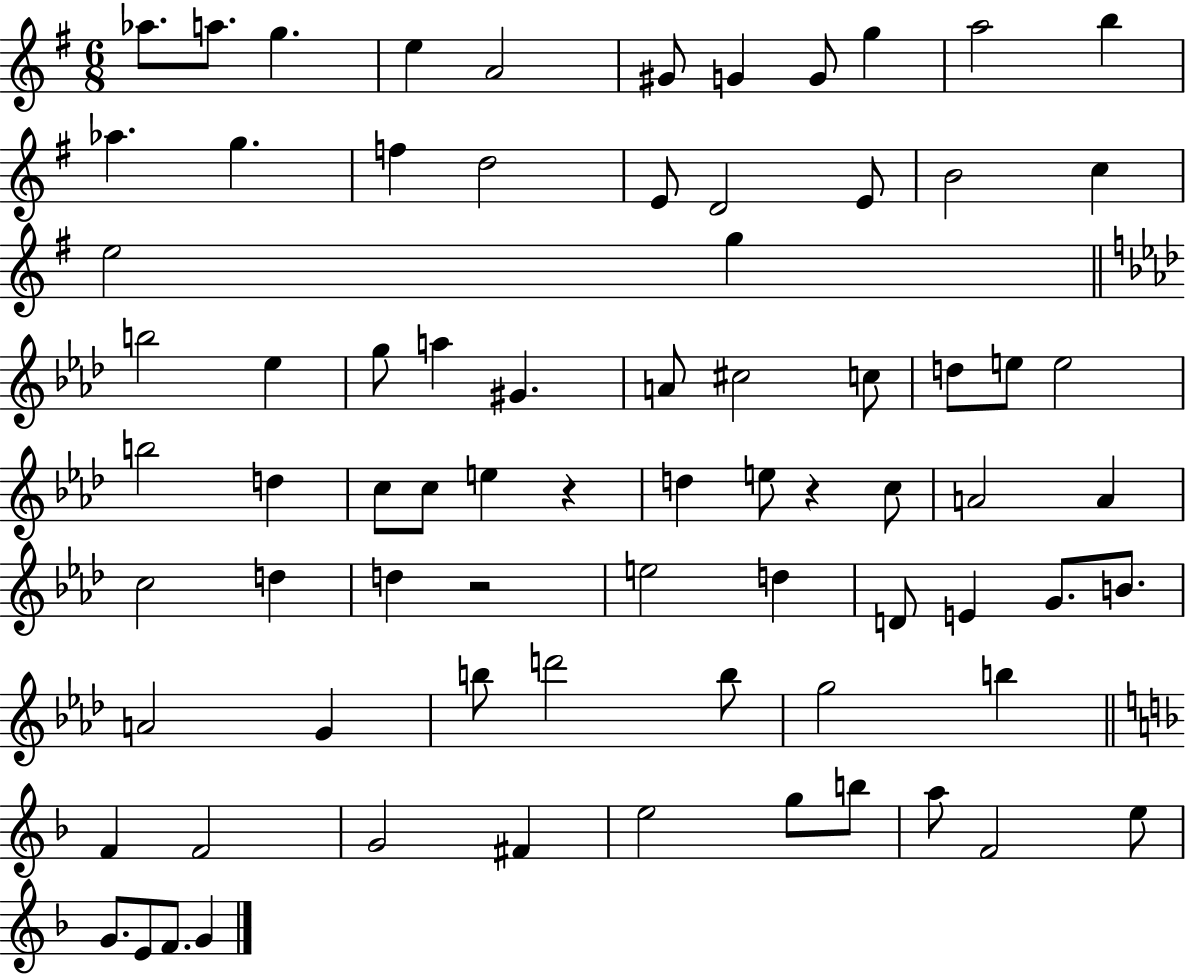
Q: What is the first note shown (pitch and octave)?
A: Ab5